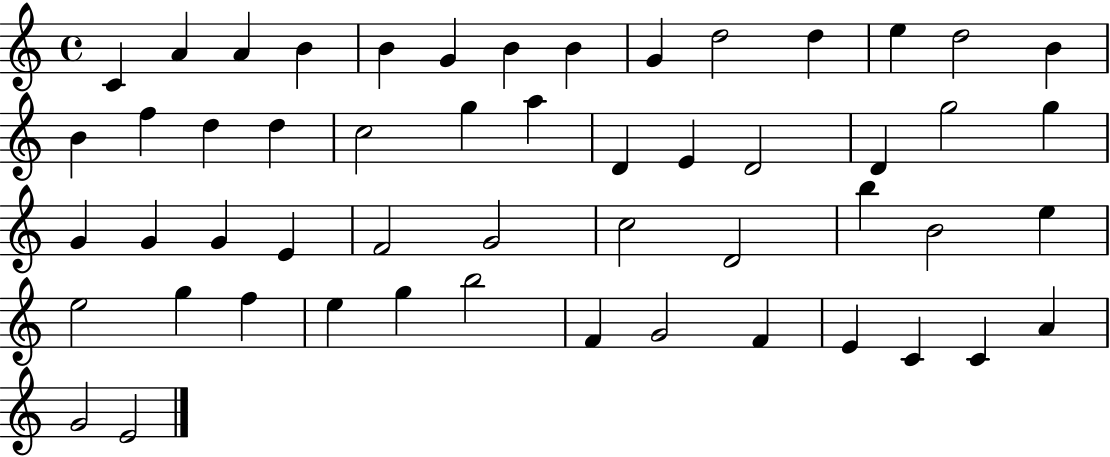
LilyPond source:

{
  \clef treble
  \time 4/4
  \defaultTimeSignature
  \key c \major
  c'4 a'4 a'4 b'4 | b'4 g'4 b'4 b'4 | g'4 d''2 d''4 | e''4 d''2 b'4 | \break b'4 f''4 d''4 d''4 | c''2 g''4 a''4 | d'4 e'4 d'2 | d'4 g''2 g''4 | \break g'4 g'4 g'4 e'4 | f'2 g'2 | c''2 d'2 | b''4 b'2 e''4 | \break e''2 g''4 f''4 | e''4 g''4 b''2 | f'4 g'2 f'4 | e'4 c'4 c'4 a'4 | \break g'2 e'2 | \bar "|."
}